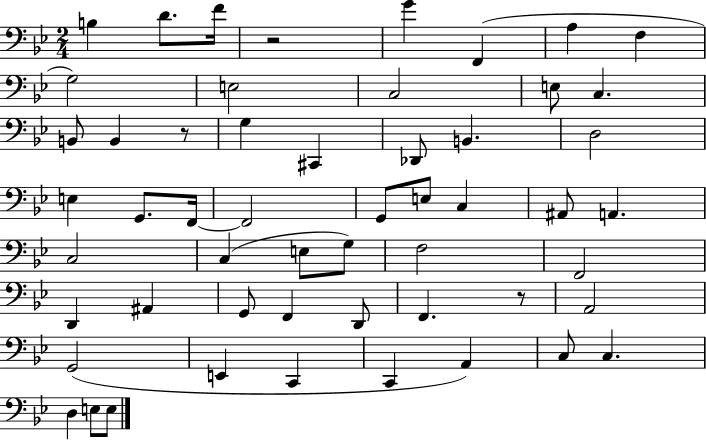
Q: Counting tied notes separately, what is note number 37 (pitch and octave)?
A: G2